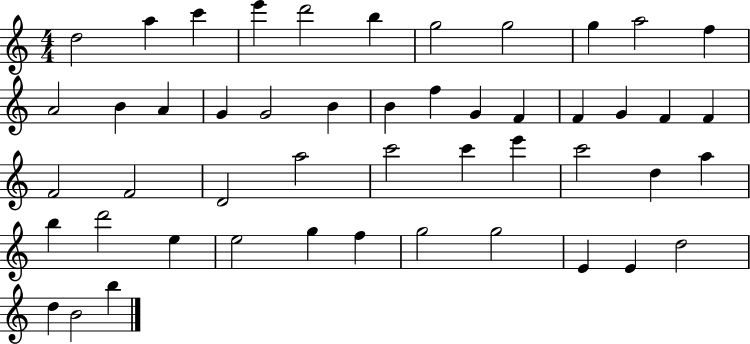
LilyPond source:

{
  \clef treble
  \numericTimeSignature
  \time 4/4
  \key c \major
  d''2 a''4 c'''4 | e'''4 d'''2 b''4 | g''2 g''2 | g''4 a''2 f''4 | \break a'2 b'4 a'4 | g'4 g'2 b'4 | b'4 f''4 g'4 f'4 | f'4 g'4 f'4 f'4 | \break f'2 f'2 | d'2 a''2 | c'''2 c'''4 e'''4 | c'''2 d''4 a''4 | \break b''4 d'''2 e''4 | e''2 g''4 f''4 | g''2 g''2 | e'4 e'4 d''2 | \break d''4 b'2 b''4 | \bar "|."
}